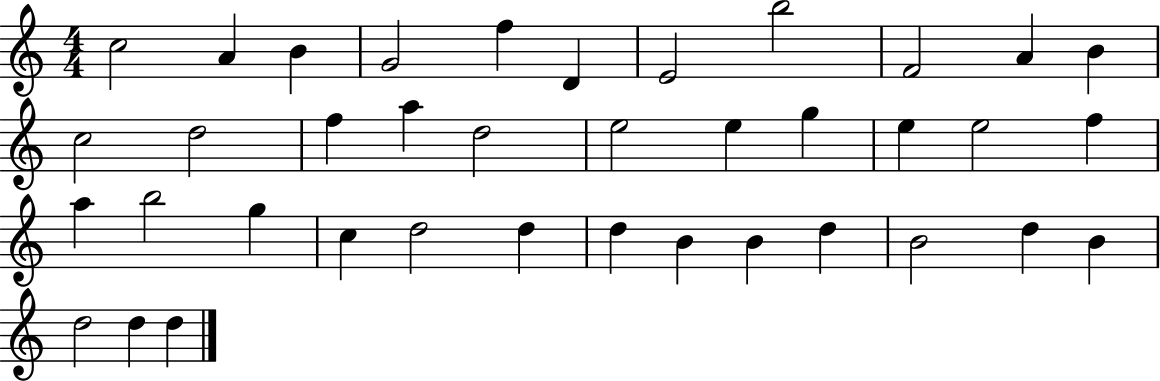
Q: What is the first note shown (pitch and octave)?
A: C5